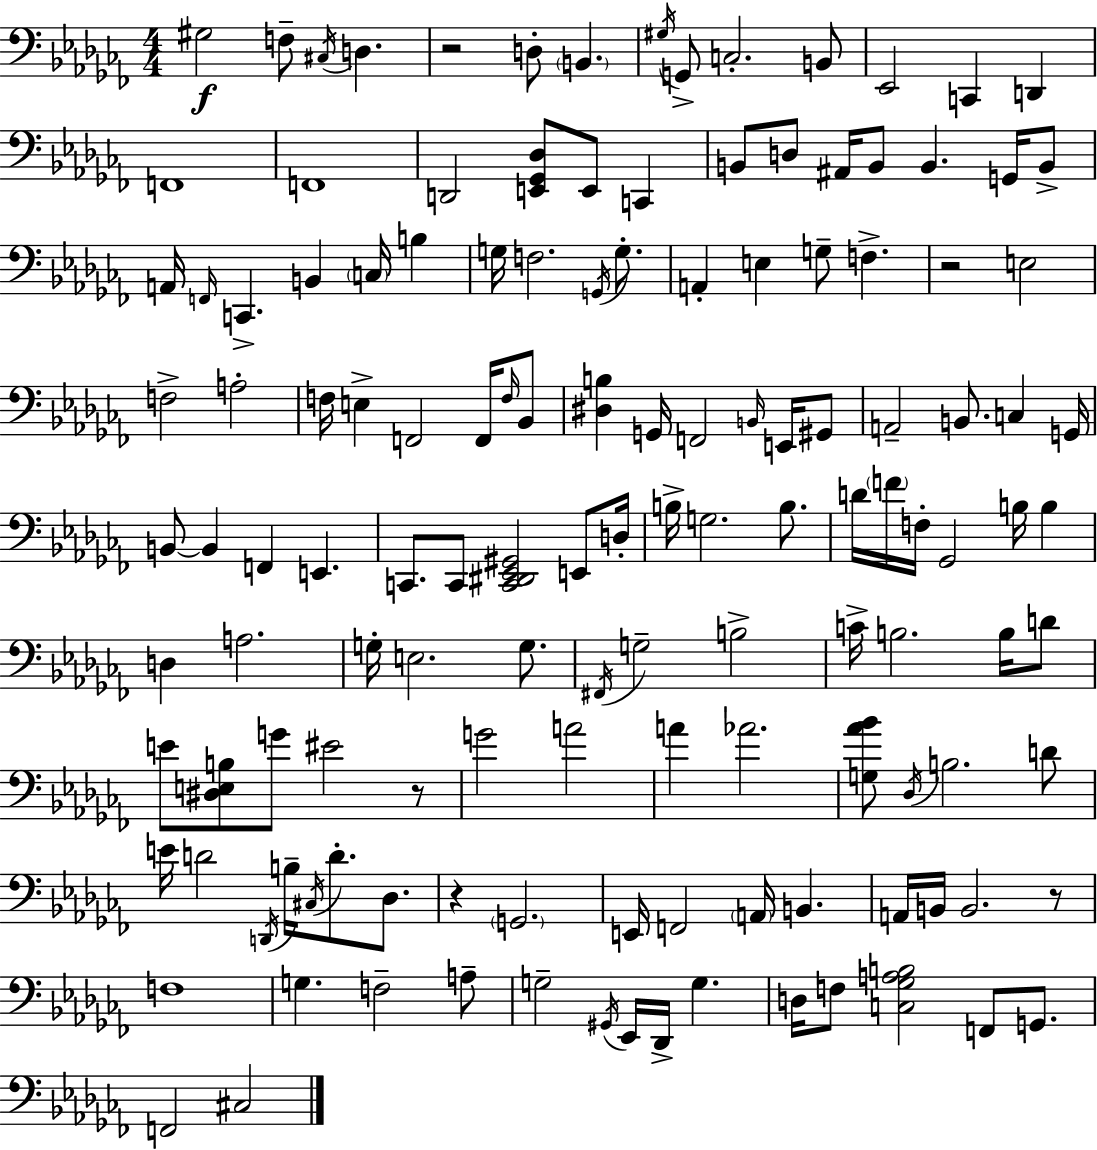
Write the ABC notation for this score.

X:1
T:
M:4/4
L:1/8
K:Abm clef=bass
!f!^G,4 !tenuto!=F, {/^C,/2} =D,3 | z4 .=D, =B,,3 | {/^G,/2} !accent!=G,, .=C,6 =B,, | E,,4 =C,,2 =D,,2 |
=F,,8 | =F,,8 | =D,,4 [=E,,G,,_D,] =E,, =C,,2 | =B,, =D, ^A,,/2 =B,, =B,,3 =G,,/2 !accent!=B,, |
=A,,/2 {=F,,/2} !accent!=C,,3 =B,,2 =C,/2 =B,2 | =G,/2 =F,6 {/=G,,/2} .=G,3/2 | .=A,,2 =E,2 !tenuto!=G, !accent!=F,3 | z4 =E,4 |
!accent!=F,4 .=A,4 | =F,/2 !accent!=E,2 =F,,4 =F,,/2 {=F,/2} B,, | [^D,=B,]2 =G,,/2 =F,,4 {=B,,/2} =E,,/2 ^G,, | !tenuto!=A,,4 =B,,3/2 =C,2 =G,,/2 |
=B,,- =B,,2 =F,,2 =E,,3 | =C,,3/2 =C,, [=C,,^D,,E,,^G,,]4 =E,, .=D,/2 | !accent!=B,/2 =G,6 =B,3/2 | =D/2 =F/2 .=F,/2 G,,4 =B,/2 =B,2 |
=D,2 =A,6 | .=G,/2 =E,6 =G,3/2 | {/^F,,/2} !tenuto!=G,4 !accent!=B,4 | !accent!=C/2 =B,6 =B,/2 =D |
=E [^D,=E,=B,] =G ^E4 z | =G4 =A4 | =A2 _A6 | [=G,AB] {/D,/2} =B,6 =D |
=E/2 =D4 {/=D,,/2} !tenuto!=B,/2 {/^C,/2} .=D3/2 _D,3/2 | z2 =G,,6 | =E,,/2 =F,,4 =A,,/2 =B,,3 | =A,,/2 =B,,/2 =B,,6 z |
=F,8 | =G,3 !tenuto!=F,4 !tenuto!=A, | !tenuto!=G,4 {/^G,,/2} E,,/2 !accent!D,,/2 =G,3 | =D,/2 =F, [=C,G,=A,=B,]4 =F,, =G,,3/2 |
=F,,4 ^C,4 |]